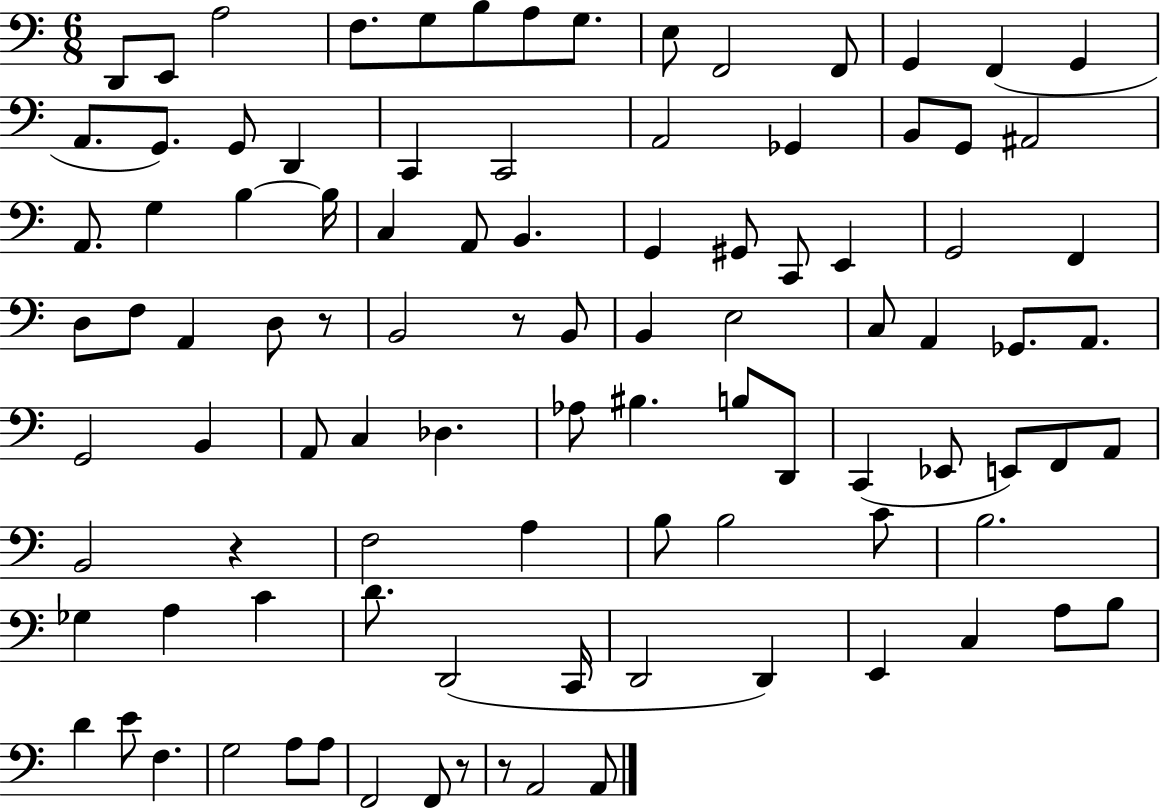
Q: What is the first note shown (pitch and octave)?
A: D2